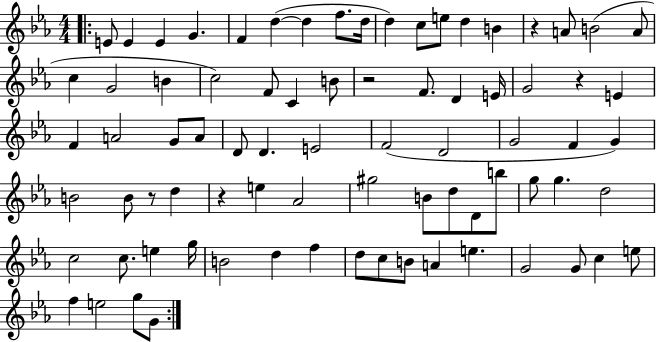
X:1
T:
M:4/4
L:1/8
K:Eb
|: =E =E2 =E2 G3 | F2 (d2- d2 f3/2 d/2 | d2) c =e d2 =B2 | z2 =A (=B4 =A |
c2 G4 =B2 | c4) F C2 =B | z4 F3/2 D2 =E/2 | G4 z2 =E2 |
F2 =A4 G =A | D D3 =E4 | (F4 D4 | G4 F2 G2) |
=B4 =B z d2 | z2 =e2 A4 | ^g4 =B d D =b | g g3 d4 |
c4 c3/2 =e2 g/2 | =B4 d2 f2 | d c =B =A2 =e3 | G4 G c2 =e |
f2 =e4 g G :|